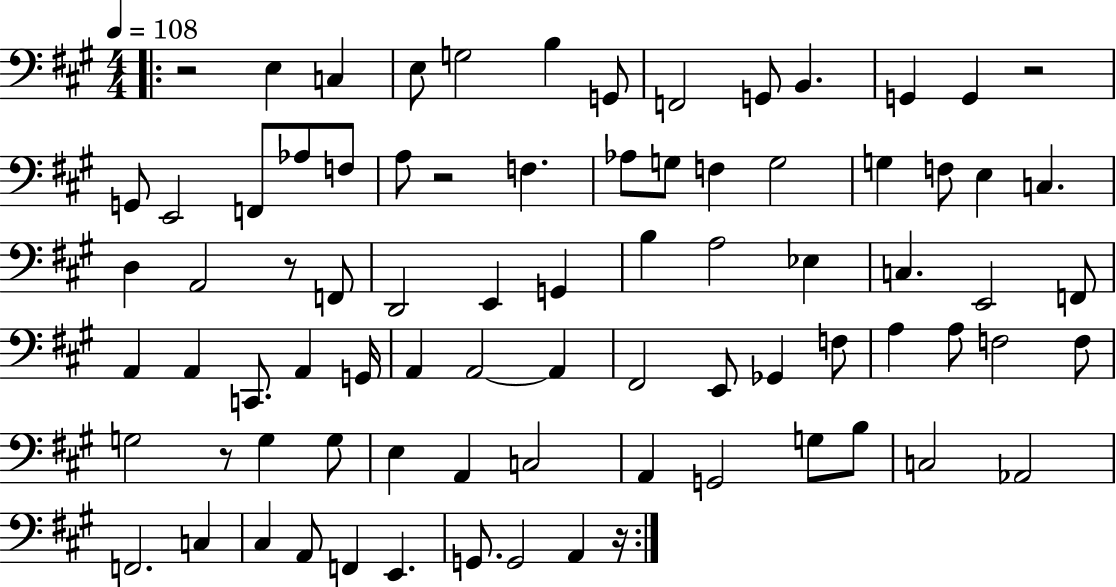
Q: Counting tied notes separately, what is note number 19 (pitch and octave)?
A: Ab3